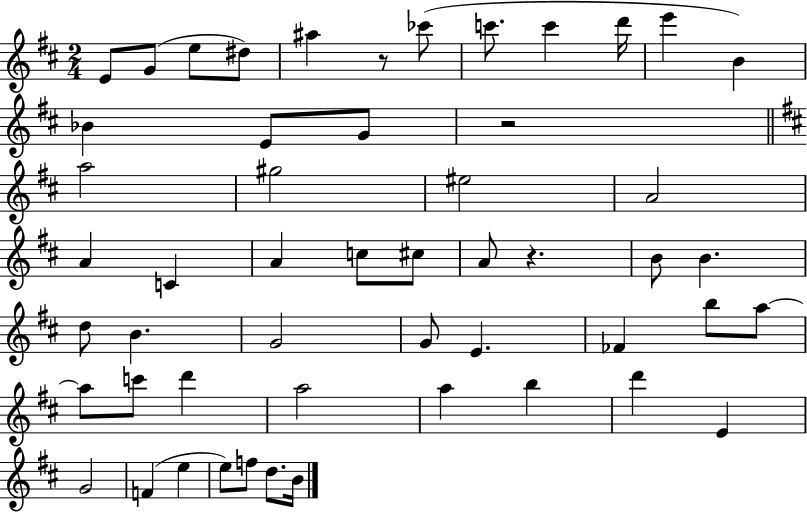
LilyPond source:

{
  \clef treble
  \numericTimeSignature
  \time 2/4
  \key d \major
  e'8 g'8( e''8 dis''8) | ais''4 r8 ces'''8( | c'''8. c'''4 d'''16 | e'''4 b'4) | \break bes'4 e'8 g'8 | r2 | \bar "||" \break \key d \major a''2 | gis''2 | eis''2 | a'2 | \break a'4 c'4 | a'4 c''8 cis''8 | a'8 r4. | b'8 b'4. | \break d''8 b'4. | g'2 | g'8 e'4. | fes'4 b''8 a''8~ | \break a''8 c'''8 d'''4 | a''2 | a''4 b''4 | d'''4 e'4 | \break g'2 | f'4( e''4 | e''8) f''8 d''8. b'16 | \bar "|."
}